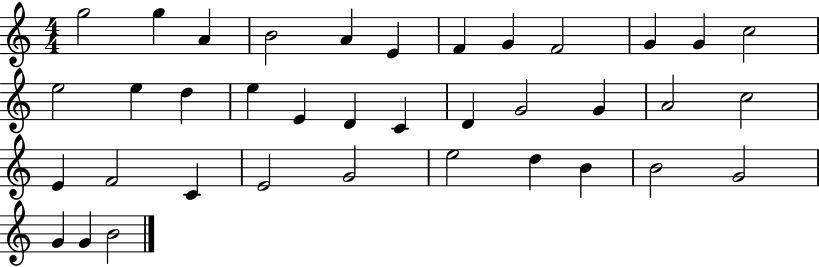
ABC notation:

X:1
T:
M:4/4
L:1/8
K:C
g4 g2 A2 | B4 A2 E2 | F2 G2 F4 | G2 G2 c4 |
e4 e2 d2 | e2 E2 D2 C2 | D2 G4 G2 | A4 c4 |
E2 F4 C2 | E4 G4 | e4 d2 B2 | B4 G4 |
G2 G2 B4 |]